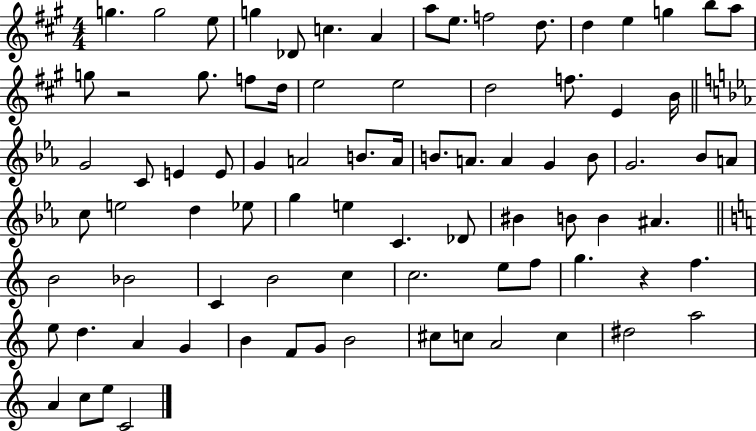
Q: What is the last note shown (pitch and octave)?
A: C4